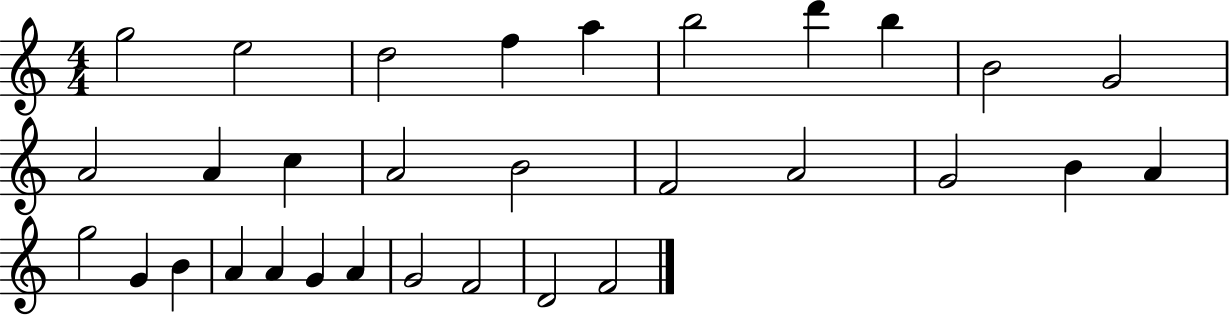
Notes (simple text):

G5/h E5/h D5/h F5/q A5/q B5/h D6/q B5/q B4/h G4/h A4/h A4/q C5/q A4/h B4/h F4/h A4/h G4/h B4/q A4/q G5/h G4/q B4/q A4/q A4/q G4/q A4/q G4/h F4/h D4/h F4/h